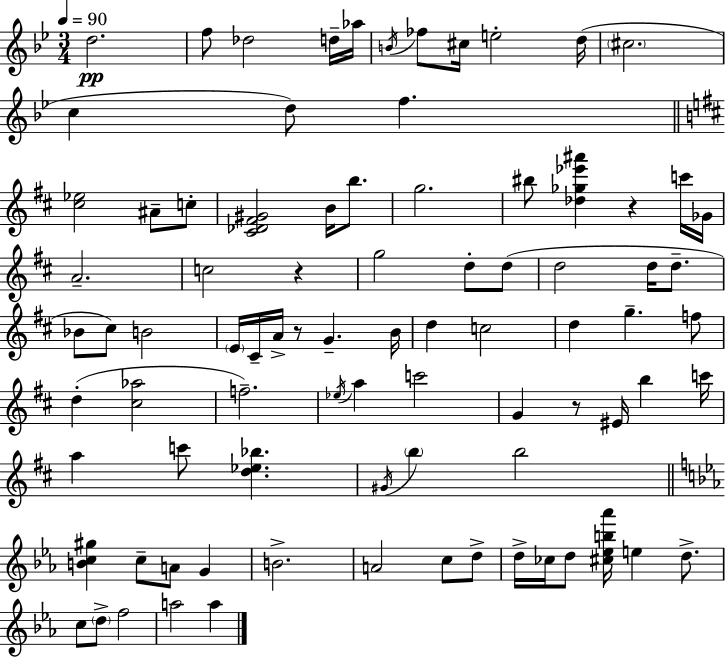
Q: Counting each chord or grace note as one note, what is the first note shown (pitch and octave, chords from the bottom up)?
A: D5